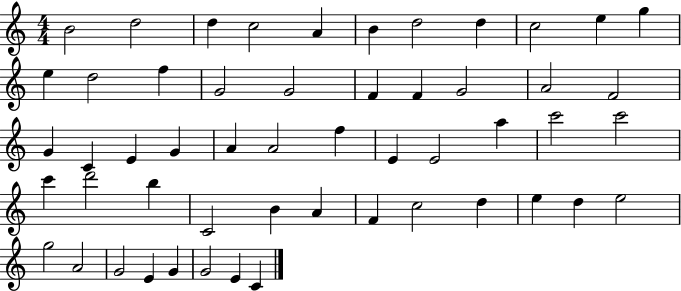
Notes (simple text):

B4/h D5/h D5/q C5/h A4/q B4/q D5/h D5/q C5/h E5/q G5/q E5/q D5/h F5/q G4/h G4/h F4/q F4/q G4/h A4/h F4/h G4/q C4/q E4/q G4/q A4/q A4/h F5/q E4/q E4/h A5/q C6/h C6/h C6/q D6/h B5/q C4/h B4/q A4/q F4/q C5/h D5/q E5/q D5/q E5/h G5/h A4/h G4/h E4/q G4/q G4/h E4/q C4/q